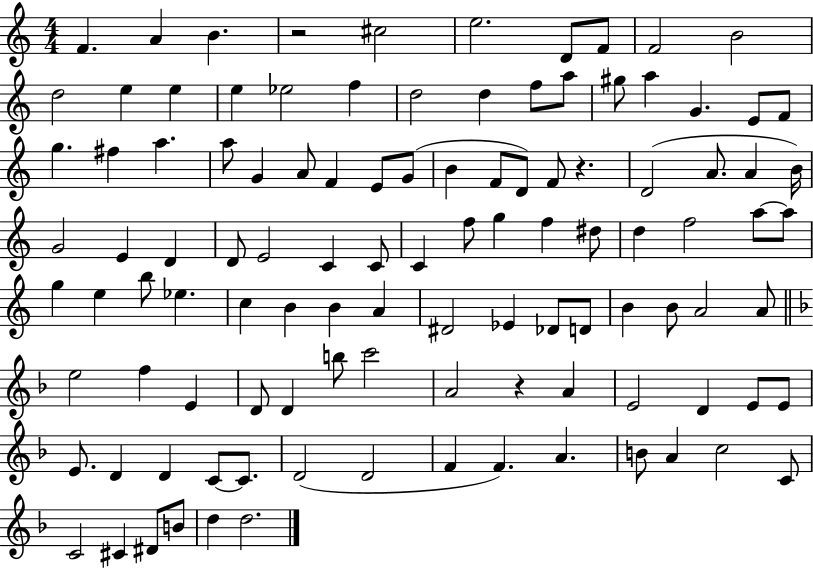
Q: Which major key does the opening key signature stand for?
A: C major